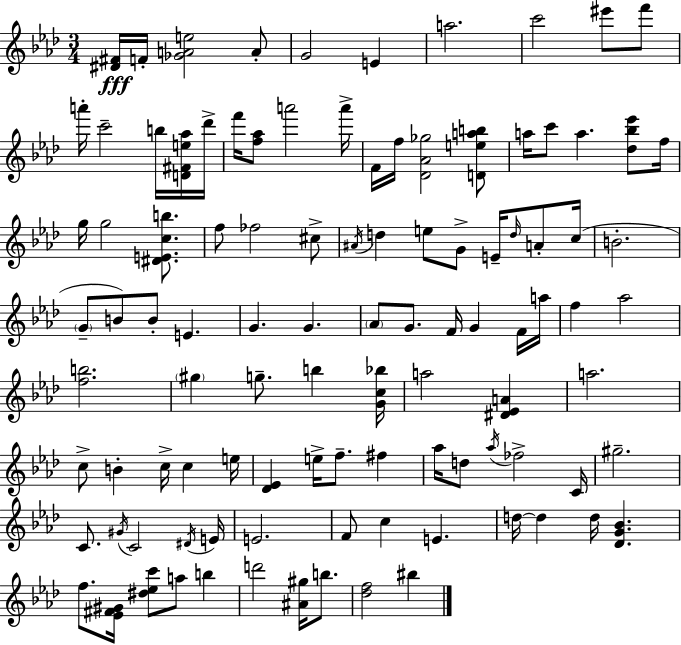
[D#4,F#4]/s F4/s [Gb4,A4,E5]/h A4/e G4/h E4/q A5/h. C6/h E#6/e F6/e A6/s C6/h B5/s [D4,F#4,E5,Ab5]/s Db6/s F6/s [F5,Ab5]/e A6/h A6/s F4/s F5/s [Db4,Ab4,Gb5]/h [D4,E5,A5,B5]/e A5/s C6/e A5/q. [Db5,Bb5,Eb6]/e F5/s G5/s G5/h [D#4,E4,C5,B5]/e. F5/e Fb5/h C#5/e {A#4/s} D5/q E5/e G4/e E4/s {D5/s} A4/e C5/s B4/h. G4/e B4/e B4/e E4/q. G4/q. G4/q. Ab4/e G4/e. F4/s G4/q F4/s A5/s F5/q Ab5/h [F5,B5]/h. G#5/q G5/e. B5/q [G4,C5,Bb5]/s A5/h [D#4,Eb4,A4]/q A5/h. C5/e B4/q C5/s C5/q E5/s [Db4,Eb4]/q E5/s F5/e. F#5/q Ab5/s D5/e {Ab5/s} Fb5/h C4/s G#5/h. C4/e. {G#4/s} C4/h {D#4/s} E4/s E4/h. F4/e C5/q E4/q. D5/s D5/q D5/s [Db4,G4,Bb4]/q. F5/e. [Eb4,F#4,G#4]/s [D#5,Eb5,C6]/e A5/e B5/q D6/h [A#4,G#5]/s B5/e. [Db5,F5]/h B#5/q